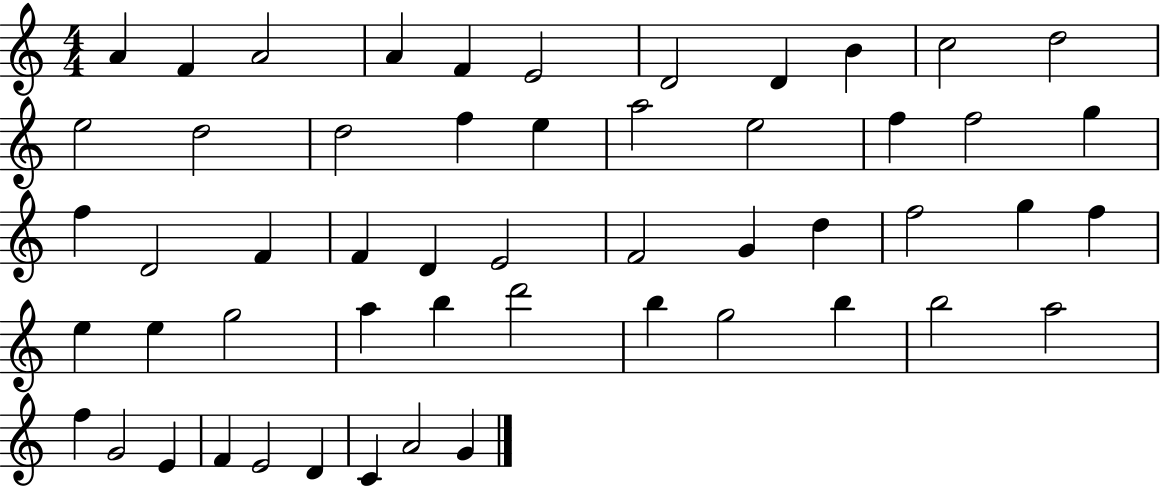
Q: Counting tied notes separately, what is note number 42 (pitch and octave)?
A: B5